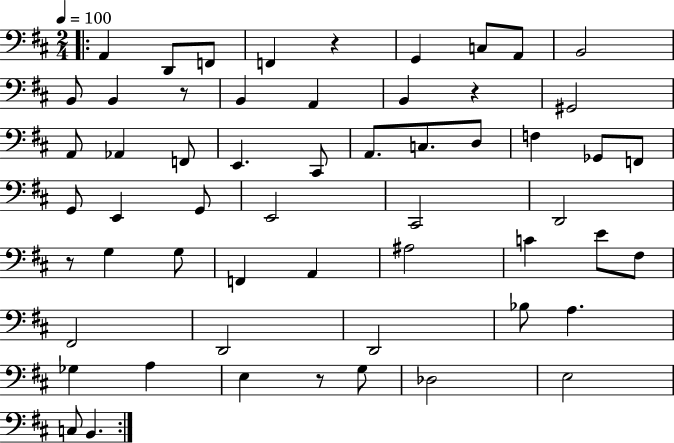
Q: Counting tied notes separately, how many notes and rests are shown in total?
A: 57